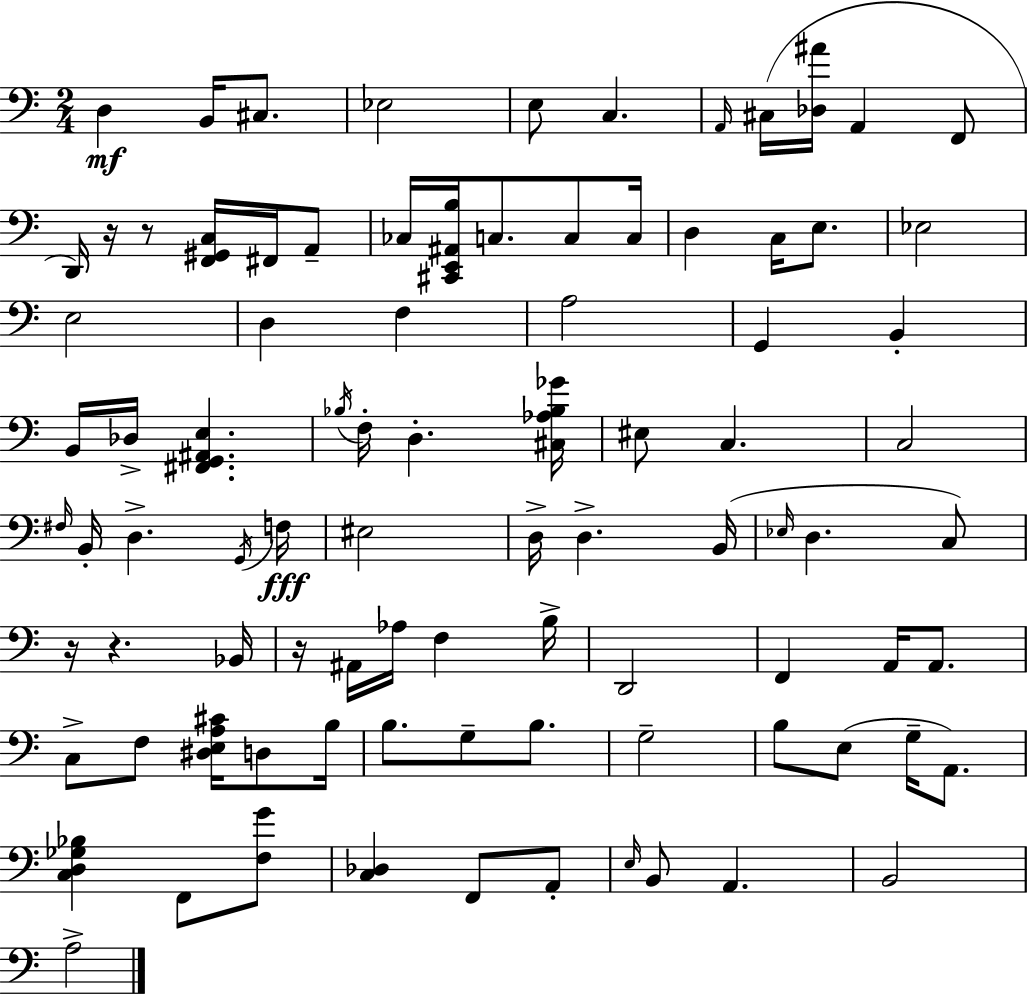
{
  \clef bass
  \numericTimeSignature
  \time 2/4
  \key c \major
  d4\mf b,16 cis8. | ees2 | e8 c4. | \grace { a,16 }( cis16 <des ais'>16 a,4 f,8 | \break d,16) r16 r8 <f, gis, c>16 fis,16 a,8-- | ces16 <cis, e, ais, b>16 c8. c8 c16 | d4 c16 e8. | ees2 | \break e2 | d4 f4 | a2 | g,4 b,4-. | \break b,16 des16-> <fis, g, ais, e>4. | \acciaccatura { bes16 } f16-. d4.-. <cis aes bes ges'>16 | eis8 c4. | c2 | \break \grace { fis16 } b,16-. d4.-> \acciaccatura { g,16 }\fff f16 | eis2 | d16-> d4.-> b,16( | \grace { ees16 } d4. c8) | \break r16 r4. bes,16 | r16 ais,16 aes16 f4 b16-> | d,2 | f,4 a,16 a,8. | \break c8-> f8 <dis e a cis'>16 d8 b16 | b8. g8-- b8. | g2-- | b8 e8( g16-- a,8.) | \break <c d ges bes>4 f,8 <f g'>8 | <c des>4 f,8 a,8-. | \grace { e16 } b,8 a,4. | b,2 | \break a2-> | \bar "|."
}